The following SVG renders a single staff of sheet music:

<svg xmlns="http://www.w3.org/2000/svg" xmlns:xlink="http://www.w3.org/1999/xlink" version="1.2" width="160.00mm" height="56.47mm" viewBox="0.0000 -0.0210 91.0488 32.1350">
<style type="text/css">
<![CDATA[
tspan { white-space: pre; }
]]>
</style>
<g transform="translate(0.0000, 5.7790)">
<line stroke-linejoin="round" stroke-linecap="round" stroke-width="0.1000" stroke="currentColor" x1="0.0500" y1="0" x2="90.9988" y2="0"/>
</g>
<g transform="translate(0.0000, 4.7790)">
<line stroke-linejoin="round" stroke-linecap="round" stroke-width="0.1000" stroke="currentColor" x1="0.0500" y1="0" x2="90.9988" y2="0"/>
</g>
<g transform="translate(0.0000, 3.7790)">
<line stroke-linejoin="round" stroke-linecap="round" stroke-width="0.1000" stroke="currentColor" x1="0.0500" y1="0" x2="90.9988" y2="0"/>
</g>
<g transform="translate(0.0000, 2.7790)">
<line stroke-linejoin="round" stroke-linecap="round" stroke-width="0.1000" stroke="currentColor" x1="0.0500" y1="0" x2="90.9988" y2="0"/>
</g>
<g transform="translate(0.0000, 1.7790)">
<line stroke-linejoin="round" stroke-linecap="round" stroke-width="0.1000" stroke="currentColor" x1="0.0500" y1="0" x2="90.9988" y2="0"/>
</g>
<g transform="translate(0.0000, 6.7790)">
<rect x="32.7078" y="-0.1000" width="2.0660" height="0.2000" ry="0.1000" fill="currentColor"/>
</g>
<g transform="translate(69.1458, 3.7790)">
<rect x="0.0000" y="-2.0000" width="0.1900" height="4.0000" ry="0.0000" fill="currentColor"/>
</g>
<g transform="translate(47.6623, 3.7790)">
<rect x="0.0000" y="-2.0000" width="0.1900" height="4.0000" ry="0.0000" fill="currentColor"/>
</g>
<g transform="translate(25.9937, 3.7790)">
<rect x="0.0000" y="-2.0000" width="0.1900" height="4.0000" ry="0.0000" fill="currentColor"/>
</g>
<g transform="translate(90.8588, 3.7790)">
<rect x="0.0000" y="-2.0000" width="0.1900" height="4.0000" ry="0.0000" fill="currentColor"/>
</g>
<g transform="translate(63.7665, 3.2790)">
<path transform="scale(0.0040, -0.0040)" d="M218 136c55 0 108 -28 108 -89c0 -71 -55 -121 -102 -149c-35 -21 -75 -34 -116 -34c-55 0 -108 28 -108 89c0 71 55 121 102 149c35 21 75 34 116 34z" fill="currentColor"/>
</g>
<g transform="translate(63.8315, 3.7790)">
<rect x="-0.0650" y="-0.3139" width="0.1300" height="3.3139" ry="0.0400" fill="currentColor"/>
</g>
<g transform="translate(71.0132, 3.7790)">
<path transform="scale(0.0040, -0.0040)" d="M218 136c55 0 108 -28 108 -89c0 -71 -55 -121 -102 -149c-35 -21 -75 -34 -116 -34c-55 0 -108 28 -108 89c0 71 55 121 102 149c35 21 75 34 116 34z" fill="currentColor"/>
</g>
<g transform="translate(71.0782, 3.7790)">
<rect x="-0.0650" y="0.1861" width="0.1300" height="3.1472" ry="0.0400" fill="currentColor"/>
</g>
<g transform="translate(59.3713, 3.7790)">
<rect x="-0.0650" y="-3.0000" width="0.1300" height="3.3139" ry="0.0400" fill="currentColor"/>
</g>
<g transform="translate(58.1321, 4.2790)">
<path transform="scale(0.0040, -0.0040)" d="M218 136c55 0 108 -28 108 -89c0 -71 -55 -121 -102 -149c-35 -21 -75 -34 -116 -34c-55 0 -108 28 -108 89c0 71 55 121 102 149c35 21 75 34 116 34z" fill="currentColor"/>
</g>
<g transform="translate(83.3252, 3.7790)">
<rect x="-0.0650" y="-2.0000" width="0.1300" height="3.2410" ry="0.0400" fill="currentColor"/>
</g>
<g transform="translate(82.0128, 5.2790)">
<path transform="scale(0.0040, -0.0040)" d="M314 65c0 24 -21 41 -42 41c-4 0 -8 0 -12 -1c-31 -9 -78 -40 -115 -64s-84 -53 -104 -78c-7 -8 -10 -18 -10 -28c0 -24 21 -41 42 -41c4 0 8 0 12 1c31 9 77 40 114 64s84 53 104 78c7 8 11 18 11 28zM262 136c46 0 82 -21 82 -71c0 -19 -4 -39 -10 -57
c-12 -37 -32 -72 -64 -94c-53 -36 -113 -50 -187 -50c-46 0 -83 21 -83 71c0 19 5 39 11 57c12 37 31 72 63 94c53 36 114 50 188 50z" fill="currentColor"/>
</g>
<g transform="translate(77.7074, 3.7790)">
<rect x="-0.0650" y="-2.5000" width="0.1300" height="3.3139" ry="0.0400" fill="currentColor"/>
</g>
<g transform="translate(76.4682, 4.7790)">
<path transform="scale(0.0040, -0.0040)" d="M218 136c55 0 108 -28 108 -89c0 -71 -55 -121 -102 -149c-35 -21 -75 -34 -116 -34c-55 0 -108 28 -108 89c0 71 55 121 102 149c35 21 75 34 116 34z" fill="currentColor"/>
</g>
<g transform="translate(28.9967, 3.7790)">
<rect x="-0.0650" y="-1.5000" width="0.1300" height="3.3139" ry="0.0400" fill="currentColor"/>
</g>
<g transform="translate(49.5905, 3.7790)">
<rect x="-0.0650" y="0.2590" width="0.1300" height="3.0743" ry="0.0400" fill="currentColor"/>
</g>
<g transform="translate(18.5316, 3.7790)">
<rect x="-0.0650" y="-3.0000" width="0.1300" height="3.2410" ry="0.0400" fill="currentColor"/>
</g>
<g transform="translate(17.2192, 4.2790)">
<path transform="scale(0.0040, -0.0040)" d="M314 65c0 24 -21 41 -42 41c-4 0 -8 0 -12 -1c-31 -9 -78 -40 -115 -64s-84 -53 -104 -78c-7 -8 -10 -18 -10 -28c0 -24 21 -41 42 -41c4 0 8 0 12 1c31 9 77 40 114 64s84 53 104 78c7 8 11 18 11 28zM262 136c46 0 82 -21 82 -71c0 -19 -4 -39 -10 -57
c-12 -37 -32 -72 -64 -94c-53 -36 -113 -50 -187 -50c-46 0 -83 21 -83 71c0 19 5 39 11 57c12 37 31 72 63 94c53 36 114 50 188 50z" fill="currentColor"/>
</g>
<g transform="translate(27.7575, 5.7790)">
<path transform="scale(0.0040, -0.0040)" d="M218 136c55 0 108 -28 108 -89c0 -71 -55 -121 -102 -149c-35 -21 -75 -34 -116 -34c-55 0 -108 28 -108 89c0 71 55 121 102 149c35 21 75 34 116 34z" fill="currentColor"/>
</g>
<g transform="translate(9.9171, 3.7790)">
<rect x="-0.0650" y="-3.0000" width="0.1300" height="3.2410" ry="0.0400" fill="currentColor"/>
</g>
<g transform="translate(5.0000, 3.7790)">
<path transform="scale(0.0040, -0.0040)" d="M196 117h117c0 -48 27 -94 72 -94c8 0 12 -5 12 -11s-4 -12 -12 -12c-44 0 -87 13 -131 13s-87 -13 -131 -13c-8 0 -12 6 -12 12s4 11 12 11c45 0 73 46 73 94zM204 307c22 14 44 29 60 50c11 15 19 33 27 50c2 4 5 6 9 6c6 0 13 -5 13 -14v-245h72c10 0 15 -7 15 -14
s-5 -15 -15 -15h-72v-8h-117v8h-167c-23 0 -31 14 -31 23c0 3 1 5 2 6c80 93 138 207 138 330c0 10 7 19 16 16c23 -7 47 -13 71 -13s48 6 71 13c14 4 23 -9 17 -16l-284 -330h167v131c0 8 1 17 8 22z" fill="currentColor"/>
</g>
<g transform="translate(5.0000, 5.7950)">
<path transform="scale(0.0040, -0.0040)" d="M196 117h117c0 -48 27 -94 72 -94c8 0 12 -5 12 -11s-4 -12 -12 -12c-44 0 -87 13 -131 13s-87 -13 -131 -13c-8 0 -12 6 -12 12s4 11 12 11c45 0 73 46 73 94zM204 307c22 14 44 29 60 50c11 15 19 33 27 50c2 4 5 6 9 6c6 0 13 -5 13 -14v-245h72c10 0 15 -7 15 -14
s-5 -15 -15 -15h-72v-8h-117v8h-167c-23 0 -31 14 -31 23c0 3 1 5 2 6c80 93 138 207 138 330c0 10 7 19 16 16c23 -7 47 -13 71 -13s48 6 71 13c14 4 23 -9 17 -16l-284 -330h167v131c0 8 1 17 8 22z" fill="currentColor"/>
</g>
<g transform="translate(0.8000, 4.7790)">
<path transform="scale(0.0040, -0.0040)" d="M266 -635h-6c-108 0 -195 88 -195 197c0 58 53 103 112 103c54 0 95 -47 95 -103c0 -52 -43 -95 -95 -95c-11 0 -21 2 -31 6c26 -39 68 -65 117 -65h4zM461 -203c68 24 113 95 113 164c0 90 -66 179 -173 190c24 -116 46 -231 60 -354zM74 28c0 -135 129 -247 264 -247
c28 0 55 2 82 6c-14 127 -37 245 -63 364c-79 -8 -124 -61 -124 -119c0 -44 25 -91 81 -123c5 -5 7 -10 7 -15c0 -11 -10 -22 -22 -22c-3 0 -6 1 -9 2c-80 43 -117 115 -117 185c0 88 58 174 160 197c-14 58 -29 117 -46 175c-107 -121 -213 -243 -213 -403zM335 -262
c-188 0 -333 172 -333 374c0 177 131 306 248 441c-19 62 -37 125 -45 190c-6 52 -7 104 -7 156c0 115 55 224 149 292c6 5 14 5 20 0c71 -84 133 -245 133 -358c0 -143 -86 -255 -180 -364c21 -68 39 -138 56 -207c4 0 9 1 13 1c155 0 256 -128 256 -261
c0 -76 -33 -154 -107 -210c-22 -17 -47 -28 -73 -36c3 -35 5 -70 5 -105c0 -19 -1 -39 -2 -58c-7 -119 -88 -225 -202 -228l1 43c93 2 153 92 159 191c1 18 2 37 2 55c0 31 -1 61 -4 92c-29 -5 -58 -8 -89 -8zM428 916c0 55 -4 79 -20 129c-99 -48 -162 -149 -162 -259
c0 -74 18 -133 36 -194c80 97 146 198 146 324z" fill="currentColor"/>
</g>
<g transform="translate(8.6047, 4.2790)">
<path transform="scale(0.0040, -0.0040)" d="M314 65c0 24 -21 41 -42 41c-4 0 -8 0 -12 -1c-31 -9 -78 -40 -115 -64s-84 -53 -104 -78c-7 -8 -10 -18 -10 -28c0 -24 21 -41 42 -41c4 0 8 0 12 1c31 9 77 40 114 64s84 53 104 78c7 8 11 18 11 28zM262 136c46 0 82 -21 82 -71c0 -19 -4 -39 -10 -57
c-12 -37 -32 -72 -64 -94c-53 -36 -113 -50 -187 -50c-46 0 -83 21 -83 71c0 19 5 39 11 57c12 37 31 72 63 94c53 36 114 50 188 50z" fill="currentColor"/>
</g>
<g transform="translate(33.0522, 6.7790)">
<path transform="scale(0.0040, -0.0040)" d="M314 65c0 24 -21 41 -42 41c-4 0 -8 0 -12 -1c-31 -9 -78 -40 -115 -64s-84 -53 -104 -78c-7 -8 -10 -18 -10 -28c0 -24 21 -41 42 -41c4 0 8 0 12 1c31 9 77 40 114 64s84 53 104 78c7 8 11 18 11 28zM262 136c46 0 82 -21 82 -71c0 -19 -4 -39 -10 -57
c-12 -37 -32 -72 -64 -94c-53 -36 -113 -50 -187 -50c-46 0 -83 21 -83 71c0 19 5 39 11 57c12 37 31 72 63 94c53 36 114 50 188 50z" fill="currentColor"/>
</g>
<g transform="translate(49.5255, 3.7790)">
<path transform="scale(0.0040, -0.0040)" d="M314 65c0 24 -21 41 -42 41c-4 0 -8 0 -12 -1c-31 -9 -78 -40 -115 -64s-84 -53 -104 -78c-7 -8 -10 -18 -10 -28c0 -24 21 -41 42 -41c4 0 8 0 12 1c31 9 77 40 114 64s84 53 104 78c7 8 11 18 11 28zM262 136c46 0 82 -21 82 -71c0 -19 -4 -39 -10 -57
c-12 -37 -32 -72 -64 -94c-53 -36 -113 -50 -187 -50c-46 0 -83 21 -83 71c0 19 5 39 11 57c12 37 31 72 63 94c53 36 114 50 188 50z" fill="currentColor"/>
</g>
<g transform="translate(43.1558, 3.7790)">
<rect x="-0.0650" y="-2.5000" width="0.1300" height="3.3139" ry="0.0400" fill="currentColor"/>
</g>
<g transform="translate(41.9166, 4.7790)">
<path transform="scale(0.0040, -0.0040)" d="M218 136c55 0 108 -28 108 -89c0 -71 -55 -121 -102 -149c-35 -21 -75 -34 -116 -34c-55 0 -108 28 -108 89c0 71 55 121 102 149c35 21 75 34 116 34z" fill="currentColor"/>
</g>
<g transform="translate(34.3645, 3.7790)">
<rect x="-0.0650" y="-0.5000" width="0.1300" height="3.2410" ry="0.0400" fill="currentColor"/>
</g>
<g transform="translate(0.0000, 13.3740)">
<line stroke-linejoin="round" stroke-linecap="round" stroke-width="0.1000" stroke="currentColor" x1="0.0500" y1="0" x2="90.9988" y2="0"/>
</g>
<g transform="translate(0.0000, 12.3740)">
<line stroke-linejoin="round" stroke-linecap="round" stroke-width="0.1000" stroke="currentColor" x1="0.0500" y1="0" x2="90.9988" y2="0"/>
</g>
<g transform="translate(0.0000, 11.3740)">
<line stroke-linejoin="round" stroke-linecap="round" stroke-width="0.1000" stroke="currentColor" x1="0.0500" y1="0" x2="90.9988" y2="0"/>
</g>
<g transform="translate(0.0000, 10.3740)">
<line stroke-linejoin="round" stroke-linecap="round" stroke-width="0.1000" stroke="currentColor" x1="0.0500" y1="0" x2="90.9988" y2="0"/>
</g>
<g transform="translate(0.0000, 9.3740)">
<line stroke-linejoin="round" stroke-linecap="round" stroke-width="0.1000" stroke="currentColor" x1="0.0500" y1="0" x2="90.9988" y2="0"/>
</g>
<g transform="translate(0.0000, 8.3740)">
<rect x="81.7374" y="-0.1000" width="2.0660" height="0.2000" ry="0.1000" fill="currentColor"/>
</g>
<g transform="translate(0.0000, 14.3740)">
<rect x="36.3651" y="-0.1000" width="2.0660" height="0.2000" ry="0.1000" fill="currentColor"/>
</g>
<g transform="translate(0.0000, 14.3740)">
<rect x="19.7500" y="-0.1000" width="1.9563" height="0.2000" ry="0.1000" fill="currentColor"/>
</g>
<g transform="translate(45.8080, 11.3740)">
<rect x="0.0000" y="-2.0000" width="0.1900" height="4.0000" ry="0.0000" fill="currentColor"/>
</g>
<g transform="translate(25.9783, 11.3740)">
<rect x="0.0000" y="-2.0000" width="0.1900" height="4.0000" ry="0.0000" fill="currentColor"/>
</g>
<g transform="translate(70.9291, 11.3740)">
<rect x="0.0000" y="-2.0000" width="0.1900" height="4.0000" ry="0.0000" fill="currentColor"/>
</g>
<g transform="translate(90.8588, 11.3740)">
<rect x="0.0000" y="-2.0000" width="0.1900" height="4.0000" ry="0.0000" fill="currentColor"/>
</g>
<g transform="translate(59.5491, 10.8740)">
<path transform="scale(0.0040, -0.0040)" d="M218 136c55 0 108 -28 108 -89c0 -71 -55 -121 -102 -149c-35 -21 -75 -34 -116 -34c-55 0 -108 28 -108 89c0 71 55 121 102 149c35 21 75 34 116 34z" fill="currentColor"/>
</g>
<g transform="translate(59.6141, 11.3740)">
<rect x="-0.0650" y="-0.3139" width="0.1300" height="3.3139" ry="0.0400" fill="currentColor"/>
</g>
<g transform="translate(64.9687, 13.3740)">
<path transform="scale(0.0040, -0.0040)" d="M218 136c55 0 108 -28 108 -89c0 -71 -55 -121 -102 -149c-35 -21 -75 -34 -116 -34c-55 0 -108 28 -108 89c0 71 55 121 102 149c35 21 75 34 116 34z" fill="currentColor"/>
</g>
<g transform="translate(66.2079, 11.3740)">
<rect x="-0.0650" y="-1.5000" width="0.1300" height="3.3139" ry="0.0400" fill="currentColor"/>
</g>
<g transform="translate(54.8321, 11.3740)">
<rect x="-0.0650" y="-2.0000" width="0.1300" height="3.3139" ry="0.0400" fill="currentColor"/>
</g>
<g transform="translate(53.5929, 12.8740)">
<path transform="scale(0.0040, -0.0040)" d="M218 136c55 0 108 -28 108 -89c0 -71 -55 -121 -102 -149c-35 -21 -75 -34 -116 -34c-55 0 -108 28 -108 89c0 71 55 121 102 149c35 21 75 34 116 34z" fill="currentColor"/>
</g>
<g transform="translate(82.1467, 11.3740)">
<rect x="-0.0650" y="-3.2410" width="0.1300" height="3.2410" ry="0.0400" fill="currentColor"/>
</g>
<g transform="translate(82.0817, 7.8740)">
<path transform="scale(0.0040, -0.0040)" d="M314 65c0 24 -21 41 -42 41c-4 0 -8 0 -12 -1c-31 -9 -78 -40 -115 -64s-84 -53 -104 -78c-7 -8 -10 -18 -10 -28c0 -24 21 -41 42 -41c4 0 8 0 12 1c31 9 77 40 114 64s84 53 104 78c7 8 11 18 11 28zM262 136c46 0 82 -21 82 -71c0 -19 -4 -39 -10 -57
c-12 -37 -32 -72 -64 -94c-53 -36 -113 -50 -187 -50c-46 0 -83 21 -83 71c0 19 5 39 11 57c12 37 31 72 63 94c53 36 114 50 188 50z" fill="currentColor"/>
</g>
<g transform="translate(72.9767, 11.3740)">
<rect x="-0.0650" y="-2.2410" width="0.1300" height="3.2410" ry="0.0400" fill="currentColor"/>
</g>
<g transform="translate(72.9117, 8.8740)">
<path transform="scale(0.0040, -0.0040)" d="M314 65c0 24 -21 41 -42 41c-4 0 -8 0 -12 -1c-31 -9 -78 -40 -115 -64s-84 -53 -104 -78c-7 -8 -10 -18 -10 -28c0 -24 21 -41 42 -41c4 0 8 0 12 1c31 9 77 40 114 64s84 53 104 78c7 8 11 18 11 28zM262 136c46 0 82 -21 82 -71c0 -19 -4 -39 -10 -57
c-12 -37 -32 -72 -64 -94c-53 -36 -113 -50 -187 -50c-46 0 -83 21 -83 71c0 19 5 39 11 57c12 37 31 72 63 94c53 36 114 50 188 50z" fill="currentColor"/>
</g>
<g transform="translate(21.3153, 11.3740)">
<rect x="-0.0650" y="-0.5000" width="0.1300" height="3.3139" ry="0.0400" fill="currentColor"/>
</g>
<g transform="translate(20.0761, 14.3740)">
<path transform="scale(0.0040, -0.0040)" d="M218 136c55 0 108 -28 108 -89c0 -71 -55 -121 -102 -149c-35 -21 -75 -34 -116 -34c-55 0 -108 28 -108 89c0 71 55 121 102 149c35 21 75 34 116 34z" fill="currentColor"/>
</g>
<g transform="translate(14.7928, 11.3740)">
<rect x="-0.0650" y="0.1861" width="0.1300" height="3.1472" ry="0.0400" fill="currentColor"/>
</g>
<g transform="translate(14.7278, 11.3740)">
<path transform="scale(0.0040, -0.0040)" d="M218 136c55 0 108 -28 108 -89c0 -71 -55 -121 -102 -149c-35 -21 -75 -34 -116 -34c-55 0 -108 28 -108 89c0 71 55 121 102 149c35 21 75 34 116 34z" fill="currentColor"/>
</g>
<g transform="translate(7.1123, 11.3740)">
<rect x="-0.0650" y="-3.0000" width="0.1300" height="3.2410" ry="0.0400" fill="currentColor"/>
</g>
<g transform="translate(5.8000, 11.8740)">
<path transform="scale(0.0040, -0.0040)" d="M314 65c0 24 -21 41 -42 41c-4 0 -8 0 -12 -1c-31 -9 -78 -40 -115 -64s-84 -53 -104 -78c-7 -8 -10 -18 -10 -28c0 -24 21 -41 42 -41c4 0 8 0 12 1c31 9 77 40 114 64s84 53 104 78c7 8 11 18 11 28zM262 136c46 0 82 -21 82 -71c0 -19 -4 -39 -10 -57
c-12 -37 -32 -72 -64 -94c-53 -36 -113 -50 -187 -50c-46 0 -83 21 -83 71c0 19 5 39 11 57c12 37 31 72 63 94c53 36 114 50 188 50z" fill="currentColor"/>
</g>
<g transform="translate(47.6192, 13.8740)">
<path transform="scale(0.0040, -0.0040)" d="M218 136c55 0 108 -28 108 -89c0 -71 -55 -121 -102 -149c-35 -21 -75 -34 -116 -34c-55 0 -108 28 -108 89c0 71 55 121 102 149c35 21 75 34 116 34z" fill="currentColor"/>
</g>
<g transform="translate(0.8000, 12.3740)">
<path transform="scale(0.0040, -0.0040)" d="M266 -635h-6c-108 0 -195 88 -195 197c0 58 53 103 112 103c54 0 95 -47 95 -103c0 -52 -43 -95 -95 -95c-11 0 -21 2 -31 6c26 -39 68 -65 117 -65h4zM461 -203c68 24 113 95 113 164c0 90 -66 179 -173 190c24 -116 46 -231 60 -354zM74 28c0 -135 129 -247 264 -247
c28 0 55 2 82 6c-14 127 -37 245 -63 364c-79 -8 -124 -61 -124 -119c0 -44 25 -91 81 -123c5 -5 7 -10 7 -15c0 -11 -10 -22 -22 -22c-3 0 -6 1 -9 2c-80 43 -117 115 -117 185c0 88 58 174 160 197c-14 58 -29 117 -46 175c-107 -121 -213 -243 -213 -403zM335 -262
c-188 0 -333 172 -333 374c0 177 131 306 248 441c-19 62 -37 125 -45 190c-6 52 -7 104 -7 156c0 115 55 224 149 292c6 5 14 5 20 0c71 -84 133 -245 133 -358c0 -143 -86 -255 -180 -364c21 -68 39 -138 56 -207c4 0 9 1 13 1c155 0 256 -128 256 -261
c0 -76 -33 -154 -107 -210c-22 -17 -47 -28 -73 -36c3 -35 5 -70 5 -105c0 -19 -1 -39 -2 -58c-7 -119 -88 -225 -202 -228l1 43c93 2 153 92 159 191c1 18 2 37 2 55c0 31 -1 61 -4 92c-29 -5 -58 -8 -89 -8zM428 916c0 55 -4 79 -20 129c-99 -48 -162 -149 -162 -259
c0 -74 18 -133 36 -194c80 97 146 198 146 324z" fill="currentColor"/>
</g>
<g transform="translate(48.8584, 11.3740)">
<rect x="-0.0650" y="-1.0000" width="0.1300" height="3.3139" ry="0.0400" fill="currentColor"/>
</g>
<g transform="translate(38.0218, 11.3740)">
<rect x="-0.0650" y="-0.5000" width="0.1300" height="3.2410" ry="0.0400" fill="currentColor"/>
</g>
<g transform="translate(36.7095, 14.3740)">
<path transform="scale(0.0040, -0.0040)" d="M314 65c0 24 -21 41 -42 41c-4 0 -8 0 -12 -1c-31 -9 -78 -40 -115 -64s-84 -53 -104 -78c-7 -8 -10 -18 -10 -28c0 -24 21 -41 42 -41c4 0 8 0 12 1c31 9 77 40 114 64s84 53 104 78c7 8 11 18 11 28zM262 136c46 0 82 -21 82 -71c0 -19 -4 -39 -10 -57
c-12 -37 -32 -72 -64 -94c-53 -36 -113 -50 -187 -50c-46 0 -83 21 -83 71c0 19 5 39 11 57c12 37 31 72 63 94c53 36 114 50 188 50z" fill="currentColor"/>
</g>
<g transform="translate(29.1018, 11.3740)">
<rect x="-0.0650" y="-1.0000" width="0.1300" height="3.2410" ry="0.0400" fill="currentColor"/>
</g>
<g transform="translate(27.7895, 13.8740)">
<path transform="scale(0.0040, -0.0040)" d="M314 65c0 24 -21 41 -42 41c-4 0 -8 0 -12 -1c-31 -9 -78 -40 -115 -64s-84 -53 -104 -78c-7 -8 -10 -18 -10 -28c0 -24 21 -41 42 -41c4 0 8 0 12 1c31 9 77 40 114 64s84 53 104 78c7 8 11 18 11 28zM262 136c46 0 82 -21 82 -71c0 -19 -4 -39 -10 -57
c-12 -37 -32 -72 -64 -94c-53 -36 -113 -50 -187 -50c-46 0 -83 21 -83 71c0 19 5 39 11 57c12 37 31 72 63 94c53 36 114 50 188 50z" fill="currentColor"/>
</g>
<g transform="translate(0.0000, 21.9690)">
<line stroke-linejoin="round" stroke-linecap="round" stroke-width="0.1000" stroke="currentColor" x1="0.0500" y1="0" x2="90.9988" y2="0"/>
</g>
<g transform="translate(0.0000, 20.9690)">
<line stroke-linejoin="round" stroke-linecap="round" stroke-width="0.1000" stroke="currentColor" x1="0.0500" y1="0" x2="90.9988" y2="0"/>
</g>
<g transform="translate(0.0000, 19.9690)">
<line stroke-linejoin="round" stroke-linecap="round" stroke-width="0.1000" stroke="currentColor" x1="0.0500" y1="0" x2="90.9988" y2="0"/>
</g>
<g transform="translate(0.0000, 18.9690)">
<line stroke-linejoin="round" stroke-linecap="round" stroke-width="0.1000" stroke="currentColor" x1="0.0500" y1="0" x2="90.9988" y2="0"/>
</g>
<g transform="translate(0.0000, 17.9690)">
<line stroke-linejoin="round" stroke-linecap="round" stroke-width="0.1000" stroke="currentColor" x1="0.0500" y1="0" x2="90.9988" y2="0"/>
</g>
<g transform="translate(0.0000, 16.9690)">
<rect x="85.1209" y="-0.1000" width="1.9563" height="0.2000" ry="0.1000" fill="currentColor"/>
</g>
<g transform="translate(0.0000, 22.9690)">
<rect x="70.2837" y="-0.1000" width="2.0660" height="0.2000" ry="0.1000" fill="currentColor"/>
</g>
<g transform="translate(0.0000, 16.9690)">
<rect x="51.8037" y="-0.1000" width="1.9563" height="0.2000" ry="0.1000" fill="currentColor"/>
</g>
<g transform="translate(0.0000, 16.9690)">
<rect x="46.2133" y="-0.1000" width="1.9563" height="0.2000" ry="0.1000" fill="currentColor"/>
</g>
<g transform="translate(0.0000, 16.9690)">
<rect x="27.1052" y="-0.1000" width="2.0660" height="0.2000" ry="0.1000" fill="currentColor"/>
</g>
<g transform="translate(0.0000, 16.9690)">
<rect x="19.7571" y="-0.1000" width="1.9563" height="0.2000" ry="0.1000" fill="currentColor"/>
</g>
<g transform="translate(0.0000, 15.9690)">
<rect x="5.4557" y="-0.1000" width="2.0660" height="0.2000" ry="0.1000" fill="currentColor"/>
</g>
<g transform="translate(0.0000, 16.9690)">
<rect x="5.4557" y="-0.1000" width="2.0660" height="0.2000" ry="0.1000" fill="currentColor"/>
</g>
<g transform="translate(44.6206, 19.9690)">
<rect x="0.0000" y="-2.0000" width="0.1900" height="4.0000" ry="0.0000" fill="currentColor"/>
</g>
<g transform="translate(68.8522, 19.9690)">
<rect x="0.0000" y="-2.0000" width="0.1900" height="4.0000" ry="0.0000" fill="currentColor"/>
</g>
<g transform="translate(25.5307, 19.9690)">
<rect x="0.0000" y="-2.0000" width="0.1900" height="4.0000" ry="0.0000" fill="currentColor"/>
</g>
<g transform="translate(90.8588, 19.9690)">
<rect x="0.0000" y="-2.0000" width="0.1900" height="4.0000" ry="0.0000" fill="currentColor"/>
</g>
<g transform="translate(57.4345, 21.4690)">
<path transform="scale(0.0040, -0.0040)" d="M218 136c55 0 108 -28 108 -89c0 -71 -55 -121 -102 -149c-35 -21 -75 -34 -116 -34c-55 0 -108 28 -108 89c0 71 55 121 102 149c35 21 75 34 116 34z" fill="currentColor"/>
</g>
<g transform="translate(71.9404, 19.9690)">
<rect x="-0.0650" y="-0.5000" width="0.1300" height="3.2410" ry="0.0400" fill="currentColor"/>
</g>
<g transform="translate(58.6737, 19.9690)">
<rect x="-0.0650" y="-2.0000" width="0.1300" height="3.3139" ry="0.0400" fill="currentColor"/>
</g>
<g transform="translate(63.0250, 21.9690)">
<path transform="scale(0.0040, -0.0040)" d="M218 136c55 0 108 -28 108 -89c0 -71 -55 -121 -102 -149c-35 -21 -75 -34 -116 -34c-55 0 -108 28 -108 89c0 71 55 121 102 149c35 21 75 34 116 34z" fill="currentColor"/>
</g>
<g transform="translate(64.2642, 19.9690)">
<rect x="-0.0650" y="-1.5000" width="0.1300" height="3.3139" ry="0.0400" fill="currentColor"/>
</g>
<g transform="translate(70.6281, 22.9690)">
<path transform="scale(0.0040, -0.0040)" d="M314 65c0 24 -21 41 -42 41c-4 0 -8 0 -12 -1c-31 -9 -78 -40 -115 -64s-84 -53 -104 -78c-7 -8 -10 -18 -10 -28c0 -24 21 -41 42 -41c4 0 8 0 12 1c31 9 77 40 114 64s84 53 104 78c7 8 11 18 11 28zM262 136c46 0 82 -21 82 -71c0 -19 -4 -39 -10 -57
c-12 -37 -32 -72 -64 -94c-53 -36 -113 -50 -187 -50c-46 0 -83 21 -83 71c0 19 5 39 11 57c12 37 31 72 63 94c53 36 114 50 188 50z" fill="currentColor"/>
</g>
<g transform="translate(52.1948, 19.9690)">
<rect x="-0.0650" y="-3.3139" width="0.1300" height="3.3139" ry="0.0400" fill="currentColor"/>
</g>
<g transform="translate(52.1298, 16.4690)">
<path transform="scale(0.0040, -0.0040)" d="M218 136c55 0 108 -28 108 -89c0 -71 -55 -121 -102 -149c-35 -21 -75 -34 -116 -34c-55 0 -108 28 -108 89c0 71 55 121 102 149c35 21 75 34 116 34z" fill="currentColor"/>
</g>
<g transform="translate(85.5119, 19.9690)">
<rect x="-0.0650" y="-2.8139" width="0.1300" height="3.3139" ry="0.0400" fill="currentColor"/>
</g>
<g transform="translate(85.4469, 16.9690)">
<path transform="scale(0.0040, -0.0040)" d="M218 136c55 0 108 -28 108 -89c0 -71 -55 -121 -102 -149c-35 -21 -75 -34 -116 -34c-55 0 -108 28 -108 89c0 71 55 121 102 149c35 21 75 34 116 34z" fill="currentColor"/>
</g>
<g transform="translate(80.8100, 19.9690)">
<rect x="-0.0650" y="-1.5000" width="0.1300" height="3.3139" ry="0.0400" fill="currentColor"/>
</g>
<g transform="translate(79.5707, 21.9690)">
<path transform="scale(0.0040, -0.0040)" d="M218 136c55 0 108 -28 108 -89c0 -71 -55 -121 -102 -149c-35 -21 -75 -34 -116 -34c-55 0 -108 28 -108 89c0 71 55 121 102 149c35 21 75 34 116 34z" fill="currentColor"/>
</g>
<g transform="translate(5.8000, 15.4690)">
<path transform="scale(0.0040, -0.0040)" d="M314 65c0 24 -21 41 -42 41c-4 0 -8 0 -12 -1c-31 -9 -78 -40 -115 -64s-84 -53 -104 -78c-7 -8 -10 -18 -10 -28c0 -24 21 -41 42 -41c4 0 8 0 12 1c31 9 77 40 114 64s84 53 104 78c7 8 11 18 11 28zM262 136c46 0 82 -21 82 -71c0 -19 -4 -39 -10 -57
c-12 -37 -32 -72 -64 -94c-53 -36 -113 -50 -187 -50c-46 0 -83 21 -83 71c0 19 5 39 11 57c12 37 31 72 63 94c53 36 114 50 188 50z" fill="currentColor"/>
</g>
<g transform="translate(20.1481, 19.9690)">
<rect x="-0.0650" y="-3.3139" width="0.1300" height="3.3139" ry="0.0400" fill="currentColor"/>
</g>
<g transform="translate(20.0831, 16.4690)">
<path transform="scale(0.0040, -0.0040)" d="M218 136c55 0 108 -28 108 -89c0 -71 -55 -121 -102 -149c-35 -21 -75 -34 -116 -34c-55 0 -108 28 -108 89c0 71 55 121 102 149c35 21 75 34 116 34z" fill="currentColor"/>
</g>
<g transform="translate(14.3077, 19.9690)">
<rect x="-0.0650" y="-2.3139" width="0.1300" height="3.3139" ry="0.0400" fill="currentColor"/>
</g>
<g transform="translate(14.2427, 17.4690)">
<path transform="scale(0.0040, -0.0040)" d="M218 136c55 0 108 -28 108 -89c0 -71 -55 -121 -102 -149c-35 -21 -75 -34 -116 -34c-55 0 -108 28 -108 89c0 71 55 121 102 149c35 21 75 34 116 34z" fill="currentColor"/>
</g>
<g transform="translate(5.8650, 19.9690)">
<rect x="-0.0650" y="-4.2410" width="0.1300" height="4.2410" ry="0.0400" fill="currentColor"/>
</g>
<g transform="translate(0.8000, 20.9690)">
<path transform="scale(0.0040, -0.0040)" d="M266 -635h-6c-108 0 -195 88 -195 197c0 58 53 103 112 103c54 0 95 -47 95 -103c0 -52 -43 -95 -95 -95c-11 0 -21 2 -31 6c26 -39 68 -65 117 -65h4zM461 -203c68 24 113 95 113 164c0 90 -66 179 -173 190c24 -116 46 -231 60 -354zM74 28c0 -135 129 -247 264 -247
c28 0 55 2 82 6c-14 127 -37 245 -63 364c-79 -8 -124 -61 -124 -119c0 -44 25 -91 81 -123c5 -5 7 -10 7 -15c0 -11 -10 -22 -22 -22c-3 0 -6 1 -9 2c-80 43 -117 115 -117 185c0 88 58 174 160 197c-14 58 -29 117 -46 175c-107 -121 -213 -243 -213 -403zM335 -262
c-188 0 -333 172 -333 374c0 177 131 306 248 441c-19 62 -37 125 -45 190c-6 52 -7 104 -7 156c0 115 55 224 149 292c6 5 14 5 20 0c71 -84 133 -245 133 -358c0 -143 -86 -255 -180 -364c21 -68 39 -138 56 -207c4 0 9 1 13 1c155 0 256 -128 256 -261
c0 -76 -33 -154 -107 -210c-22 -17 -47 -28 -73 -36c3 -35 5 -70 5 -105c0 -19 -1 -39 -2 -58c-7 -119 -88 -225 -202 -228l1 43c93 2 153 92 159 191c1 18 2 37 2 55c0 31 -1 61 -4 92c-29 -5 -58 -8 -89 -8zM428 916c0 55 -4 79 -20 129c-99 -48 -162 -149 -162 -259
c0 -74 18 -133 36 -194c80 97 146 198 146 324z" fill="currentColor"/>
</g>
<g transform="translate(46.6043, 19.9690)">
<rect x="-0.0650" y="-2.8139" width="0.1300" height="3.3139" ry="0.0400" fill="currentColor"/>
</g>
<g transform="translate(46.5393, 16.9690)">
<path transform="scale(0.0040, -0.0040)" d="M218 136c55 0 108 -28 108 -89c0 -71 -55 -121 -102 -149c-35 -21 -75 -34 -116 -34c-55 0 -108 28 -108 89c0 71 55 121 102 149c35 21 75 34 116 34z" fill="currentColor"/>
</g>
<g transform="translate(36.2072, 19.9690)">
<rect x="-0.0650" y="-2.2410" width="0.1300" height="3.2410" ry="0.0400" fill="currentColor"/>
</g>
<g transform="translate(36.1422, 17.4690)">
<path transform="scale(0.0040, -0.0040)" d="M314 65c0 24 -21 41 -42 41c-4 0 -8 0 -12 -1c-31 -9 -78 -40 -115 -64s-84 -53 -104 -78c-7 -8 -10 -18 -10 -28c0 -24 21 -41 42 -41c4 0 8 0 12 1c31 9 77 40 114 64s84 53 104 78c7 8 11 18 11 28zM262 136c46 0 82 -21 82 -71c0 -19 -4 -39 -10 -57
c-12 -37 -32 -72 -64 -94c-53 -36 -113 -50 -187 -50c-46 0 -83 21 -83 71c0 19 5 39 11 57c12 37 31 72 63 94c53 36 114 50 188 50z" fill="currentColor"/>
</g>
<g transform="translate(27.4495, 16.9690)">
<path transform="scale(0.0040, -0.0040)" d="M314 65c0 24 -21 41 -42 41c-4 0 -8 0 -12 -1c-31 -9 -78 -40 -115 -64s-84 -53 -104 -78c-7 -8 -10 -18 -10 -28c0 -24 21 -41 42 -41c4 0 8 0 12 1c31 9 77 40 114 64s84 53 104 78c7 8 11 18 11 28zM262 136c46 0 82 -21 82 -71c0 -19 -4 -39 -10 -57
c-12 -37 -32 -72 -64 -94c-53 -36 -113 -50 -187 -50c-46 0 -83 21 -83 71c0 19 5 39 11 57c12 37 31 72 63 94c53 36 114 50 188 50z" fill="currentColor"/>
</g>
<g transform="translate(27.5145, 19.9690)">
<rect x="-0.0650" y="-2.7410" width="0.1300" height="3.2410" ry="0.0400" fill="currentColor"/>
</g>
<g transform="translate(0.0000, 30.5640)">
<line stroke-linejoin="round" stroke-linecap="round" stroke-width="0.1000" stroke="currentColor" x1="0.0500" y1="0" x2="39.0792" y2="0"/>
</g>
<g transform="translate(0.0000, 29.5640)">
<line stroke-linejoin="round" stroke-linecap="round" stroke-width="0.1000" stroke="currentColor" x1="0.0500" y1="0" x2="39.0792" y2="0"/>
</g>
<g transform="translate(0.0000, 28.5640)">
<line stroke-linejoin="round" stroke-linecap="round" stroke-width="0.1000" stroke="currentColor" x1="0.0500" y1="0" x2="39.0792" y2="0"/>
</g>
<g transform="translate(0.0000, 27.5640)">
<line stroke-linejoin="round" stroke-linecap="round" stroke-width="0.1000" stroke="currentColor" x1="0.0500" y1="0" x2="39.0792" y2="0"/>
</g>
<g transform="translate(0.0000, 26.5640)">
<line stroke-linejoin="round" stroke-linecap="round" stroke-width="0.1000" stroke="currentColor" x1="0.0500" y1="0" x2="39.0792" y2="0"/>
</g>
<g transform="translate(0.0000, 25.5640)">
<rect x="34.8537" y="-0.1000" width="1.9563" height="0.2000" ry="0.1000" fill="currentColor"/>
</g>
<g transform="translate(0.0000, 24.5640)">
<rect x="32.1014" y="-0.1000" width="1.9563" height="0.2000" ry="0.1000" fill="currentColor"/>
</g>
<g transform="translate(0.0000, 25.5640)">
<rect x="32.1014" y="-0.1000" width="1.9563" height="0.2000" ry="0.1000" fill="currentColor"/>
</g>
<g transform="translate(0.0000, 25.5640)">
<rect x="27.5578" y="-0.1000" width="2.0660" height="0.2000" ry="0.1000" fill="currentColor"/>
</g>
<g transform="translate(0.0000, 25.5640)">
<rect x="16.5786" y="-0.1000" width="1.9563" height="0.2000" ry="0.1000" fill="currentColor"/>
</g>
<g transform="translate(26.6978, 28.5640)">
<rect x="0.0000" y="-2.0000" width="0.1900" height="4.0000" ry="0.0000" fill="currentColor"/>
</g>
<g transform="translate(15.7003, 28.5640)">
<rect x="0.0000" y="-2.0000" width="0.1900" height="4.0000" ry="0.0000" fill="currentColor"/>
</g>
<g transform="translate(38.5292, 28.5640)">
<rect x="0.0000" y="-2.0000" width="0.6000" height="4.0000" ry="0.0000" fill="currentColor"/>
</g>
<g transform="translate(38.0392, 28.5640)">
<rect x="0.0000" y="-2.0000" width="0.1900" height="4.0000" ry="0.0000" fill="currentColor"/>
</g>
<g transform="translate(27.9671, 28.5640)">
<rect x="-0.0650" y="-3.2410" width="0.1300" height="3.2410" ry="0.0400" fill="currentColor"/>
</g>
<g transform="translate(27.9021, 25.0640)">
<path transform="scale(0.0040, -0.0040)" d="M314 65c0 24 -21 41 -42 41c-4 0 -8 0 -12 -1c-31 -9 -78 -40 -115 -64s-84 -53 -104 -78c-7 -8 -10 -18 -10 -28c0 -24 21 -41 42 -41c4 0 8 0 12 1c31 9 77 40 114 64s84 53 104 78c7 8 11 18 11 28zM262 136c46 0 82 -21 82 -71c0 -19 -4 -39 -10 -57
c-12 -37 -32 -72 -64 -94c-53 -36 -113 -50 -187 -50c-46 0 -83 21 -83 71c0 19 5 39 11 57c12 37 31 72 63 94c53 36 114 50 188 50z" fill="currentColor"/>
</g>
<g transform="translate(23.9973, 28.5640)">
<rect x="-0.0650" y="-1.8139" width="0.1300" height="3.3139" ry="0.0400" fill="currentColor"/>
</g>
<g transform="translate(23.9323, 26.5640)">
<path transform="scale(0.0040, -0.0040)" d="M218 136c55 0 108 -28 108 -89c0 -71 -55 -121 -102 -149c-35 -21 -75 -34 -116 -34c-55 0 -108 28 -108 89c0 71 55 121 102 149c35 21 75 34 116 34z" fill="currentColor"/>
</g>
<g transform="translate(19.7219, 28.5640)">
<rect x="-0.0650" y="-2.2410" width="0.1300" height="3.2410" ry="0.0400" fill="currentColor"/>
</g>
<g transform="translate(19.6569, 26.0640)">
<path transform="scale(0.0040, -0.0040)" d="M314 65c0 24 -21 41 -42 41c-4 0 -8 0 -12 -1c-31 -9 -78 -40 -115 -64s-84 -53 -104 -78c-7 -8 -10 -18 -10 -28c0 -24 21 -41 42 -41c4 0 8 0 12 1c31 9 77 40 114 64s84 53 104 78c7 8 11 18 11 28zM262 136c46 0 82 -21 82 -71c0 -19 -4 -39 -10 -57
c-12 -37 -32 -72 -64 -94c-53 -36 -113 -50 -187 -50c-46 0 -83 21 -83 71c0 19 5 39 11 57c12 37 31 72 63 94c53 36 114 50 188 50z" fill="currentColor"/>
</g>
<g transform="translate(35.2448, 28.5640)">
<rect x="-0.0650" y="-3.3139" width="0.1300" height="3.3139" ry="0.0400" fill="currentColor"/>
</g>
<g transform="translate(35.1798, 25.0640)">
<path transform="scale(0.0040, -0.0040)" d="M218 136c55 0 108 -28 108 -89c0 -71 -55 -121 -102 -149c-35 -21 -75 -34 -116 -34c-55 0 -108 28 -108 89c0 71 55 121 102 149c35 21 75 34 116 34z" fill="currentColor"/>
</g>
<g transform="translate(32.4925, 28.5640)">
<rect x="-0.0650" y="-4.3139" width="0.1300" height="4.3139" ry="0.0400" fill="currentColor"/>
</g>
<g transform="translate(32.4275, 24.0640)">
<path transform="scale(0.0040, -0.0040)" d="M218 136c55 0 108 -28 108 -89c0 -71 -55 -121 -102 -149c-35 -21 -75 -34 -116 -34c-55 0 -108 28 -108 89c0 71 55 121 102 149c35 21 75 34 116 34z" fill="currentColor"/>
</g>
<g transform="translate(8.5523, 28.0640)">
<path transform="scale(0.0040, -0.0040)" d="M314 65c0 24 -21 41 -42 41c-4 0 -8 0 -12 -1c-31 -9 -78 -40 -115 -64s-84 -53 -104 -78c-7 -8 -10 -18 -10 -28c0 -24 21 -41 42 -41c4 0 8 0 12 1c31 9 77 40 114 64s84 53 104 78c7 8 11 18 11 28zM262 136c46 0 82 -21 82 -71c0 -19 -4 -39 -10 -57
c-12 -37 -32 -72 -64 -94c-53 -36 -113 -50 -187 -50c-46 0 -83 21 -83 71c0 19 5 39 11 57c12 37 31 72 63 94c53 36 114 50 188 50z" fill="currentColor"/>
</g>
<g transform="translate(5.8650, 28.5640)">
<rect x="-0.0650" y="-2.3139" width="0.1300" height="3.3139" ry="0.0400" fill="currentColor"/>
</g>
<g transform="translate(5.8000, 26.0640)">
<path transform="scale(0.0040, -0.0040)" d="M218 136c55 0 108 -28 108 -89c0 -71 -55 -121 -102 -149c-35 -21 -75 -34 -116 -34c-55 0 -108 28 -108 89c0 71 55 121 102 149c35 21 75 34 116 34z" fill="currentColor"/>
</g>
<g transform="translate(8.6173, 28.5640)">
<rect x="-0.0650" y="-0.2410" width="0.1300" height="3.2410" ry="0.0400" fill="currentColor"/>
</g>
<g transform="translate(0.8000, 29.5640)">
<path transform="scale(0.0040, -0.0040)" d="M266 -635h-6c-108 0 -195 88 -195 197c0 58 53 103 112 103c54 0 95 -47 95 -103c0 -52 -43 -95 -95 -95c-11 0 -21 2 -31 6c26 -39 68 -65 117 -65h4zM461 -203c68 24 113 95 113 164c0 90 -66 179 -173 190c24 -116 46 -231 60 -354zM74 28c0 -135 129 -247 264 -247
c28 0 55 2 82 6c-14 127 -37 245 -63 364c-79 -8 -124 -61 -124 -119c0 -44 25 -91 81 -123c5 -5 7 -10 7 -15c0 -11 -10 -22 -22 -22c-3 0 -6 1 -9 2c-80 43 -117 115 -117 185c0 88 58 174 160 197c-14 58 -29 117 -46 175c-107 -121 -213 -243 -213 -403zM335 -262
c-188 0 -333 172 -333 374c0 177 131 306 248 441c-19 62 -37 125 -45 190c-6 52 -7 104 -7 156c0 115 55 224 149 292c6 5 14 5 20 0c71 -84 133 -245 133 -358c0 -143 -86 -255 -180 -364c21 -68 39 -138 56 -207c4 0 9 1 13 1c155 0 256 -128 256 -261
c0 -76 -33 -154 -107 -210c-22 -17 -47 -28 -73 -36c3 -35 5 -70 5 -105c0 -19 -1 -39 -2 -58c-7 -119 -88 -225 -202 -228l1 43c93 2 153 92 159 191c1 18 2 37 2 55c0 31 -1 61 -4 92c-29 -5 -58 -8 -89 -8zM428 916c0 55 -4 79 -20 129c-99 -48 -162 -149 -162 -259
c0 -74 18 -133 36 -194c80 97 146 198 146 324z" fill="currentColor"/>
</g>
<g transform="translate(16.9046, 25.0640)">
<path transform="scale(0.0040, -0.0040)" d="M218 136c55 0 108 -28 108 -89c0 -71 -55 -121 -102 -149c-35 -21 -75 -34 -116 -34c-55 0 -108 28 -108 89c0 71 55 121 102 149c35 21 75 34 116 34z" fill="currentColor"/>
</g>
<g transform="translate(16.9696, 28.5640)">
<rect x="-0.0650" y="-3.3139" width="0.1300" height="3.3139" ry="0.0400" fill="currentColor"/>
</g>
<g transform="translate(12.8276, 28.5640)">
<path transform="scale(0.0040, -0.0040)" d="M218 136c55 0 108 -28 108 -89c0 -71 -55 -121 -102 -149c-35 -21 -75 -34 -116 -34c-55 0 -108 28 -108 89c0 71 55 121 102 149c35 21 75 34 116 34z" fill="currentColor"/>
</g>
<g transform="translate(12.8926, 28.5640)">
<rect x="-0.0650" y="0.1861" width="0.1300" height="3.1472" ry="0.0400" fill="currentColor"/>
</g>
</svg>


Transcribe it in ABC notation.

X:1
T:
M:4/4
L:1/8
K:C
A4 A4 | E2 C4 G2 | B4 A2 c2 | B2 G2 F4 |
A4 B2 C2 | D4 C4 | D2 F2 c2 E2 | g4 b4 |
d'4 g2 b2 | a4 g4 | a2 b2 F2 E2 | C4 E2 a2 |
g2 c4 B2 | b2 g4 f2 | b4 d'2 b2 |]